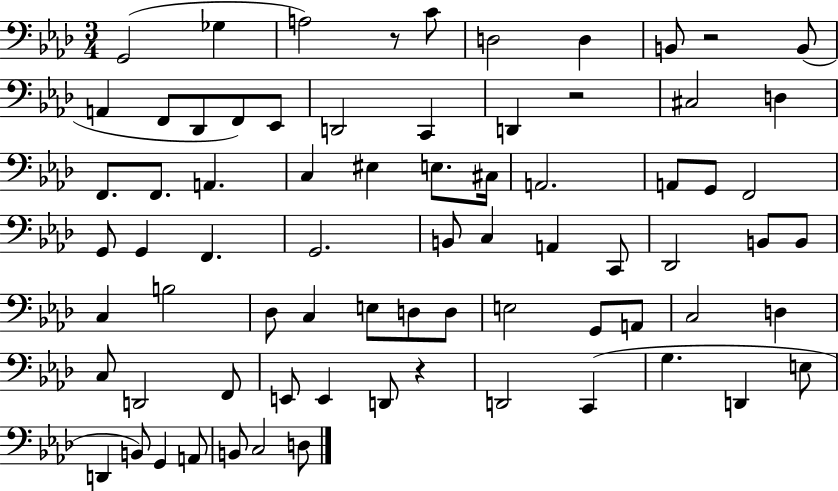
G2/h Gb3/q A3/h R/e C4/e D3/h D3/q B2/e R/h B2/e A2/q F2/e Db2/e F2/e Eb2/e D2/h C2/q D2/q R/h C#3/h D3/q F2/e. F2/e. A2/q. C3/q E#3/q E3/e. C#3/s A2/h. A2/e G2/e F2/h G2/e G2/q F2/q. G2/h. B2/e C3/q A2/q C2/e Db2/h B2/e B2/e C3/q B3/h Db3/e C3/q E3/e D3/e D3/e E3/h G2/e A2/e C3/h D3/q C3/e D2/h F2/e E2/e E2/q D2/e R/q D2/h C2/q G3/q. D2/q E3/e D2/q B2/e G2/q A2/e B2/e C3/h D3/e